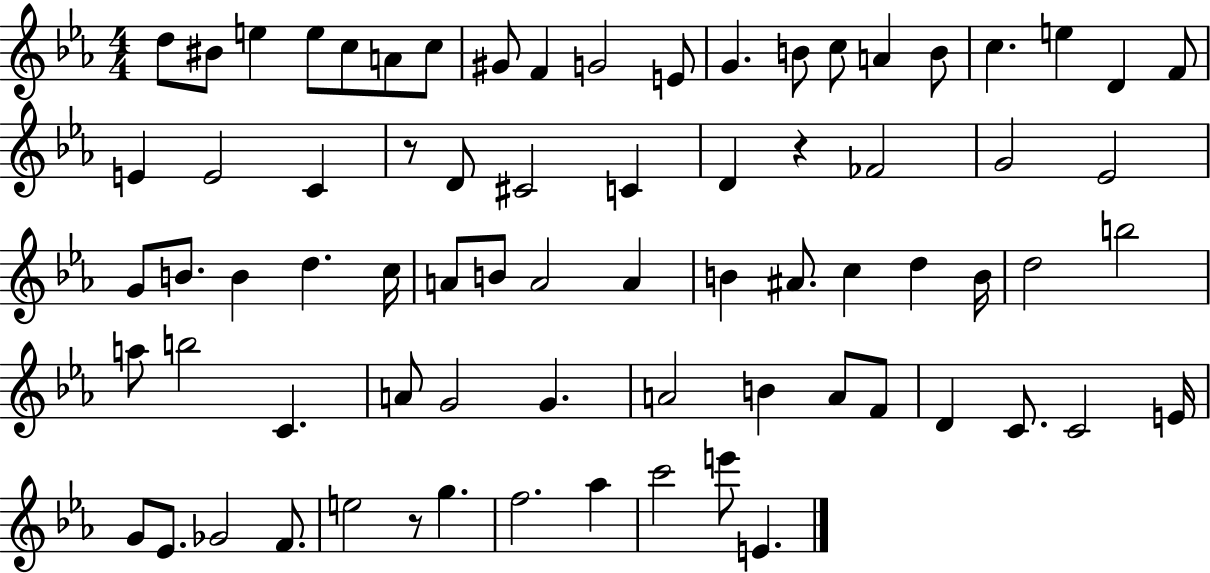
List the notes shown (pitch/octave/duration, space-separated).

D5/e B#4/e E5/q E5/e C5/e A4/e C5/e G#4/e F4/q G4/h E4/e G4/q. B4/e C5/e A4/q B4/e C5/q. E5/q D4/q F4/e E4/q E4/h C4/q R/e D4/e C#4/h C4/q D4/q R/q Fb4/h G4/h Eb4/h G4/e B4/e. B4/q D5/q. C5/s A4/e B4/e A4/h A4/q B4/q A#4/e. C5/q D5/q B4/s D5/h B5/h A5/e B5/h C4/q. A4/e G4/h G4/q. A4/h B4/q A4/e F4/e D4/q C4/e. C4/h E4/s G4/e Eb4/e. Gb4/h F4/e. E5/h R/e G5/q. F5/h. Ab5/q C6/h E6/e E4/q.